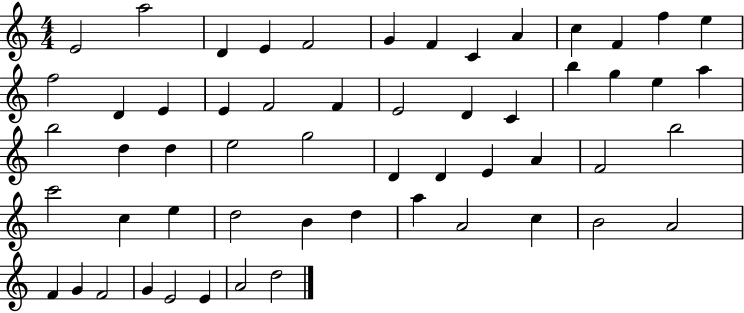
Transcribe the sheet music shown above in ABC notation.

X:1
T:
M:4/4
L:1/8
K:C
E4 a4 | D2 E2 F4 | G2 F2 C2 A2 | c2 F2 f2 e2 |
f4 D2 E2 | E2 F4 F2 | E4 D2 C2 | b2 g2 e2 a2 |
b4 d2 d2 | e4 g4 | D2 D2 E2 A2 | F4 b4 |
c'4 c2 e2 | d4 B2 d2 | a2 A4 c2 | B4 A4 |
F2 G2 F4 | G2 E4 E2 | A4 d4 |]